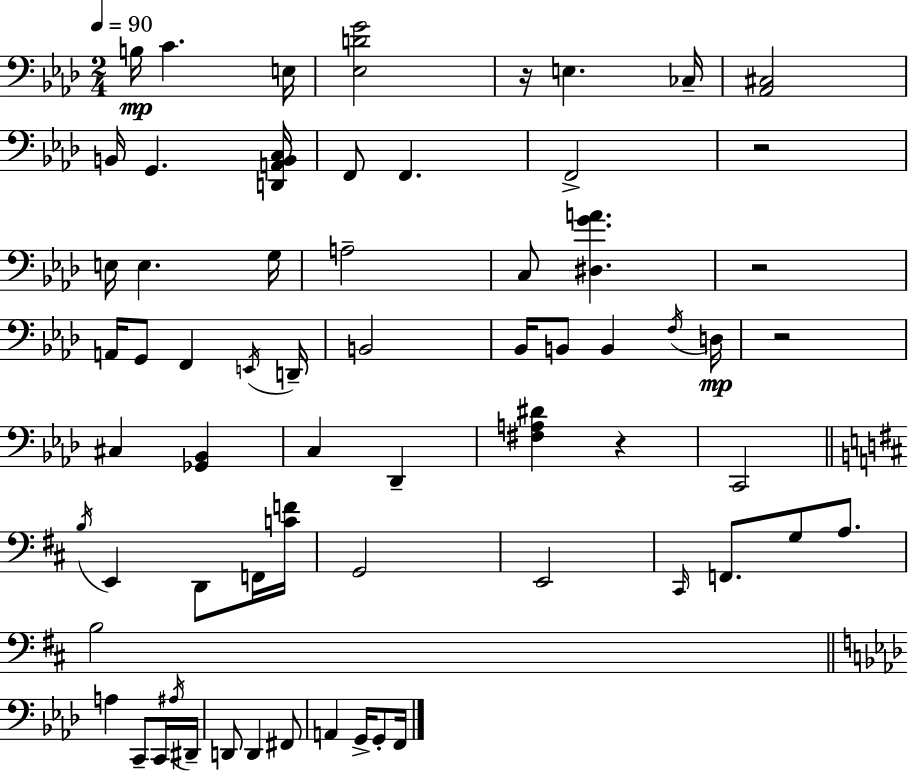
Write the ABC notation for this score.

X:1
T:
M:2/4
L:1/8
Q:1/4=90
K:Fm clef=bass
!mp!=B,/2 C3 =E,/2 | [E,=DG]4 | z/2 =E,3 !tenuto!_C,/2 | [A,,^C,]4 |
=B,,/2 G,,3 [=D,,=A,,=B,,C,]/2 | F,, F,,3 | !accent!F,,4 | z4 |
=E,/2 =E,3 G,/2 | !tenuto!=A,4 | C, [^D,G=A]3 | z4 |
=A,,/2 G,, F,,2 {/=E,,/2} !tenuto!=D,,/2 | =B,,4 | B,,/2 =B,, =B,,2 {/F,/2} !mp!=D,/2 | z4 |
^C,2 [_G,,B,,]2 | C,2 !tenuto!D,,2 | [^F,=A,^D]2 z2 | C,,4 ||
K:D clef=bass
{/B,/2} E,,2 D,, =F,,/2 [=C=F]/2 | G,,4 | E,,4 | {C,,/2} =F,,3/2 G, A,3/2 |
B,4 ||
K:Ab clef=bass
=A,2 !tenuto!C,, C,,/2 {/^A,/2} !tenuto!^D,,/2 | =D,, =D,,2 ^F,, | =A,,2 !accent!G,,/2 .G,, F,,/2 |]